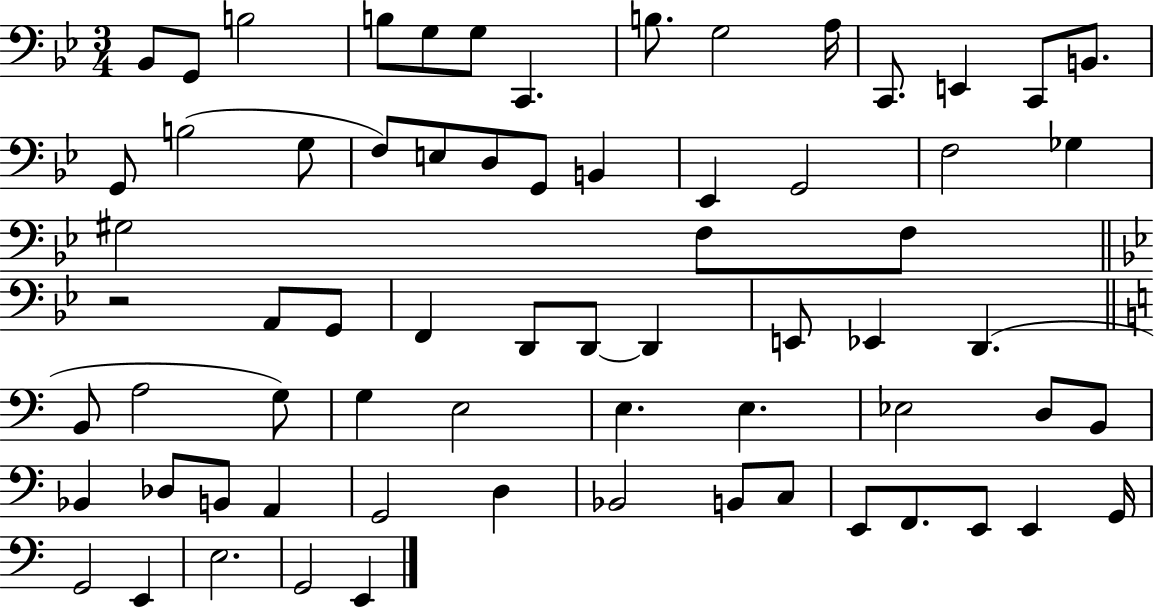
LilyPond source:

{
  \clef bass
  \numericTimeSignature
  \time 3/4
  \key bes \major
  bes,8 g,8 b2 | b8 g8 g8 c,4. | b8. g2 a16 | c,8. e,4 c,8 b,8. | \break g,8 b2( g8 | f8) e8 d8 g,8 b,4 | ees,4 g,2 | f2 ges4 | \break gis2 f8 f8 | \bar "||" \break \key g \minor r2 a,8 g,8 | f,4 d,8 d,8~ d,4 | e,8 ees,4 d,4.( | \bar "||" \break \key a \minor b,8 a2 g8) | g4 e2 | e4. e4. | ees2 d8 b,8 | \break bes,4 des8 b,8 a,4 | g,2 d4 | bes,2 b,8 c8 | e,8 f,8. e,8 e,4 g,16 | \break g,2 e,4 | e2. | g,2 e,4 | \bar "|."
}